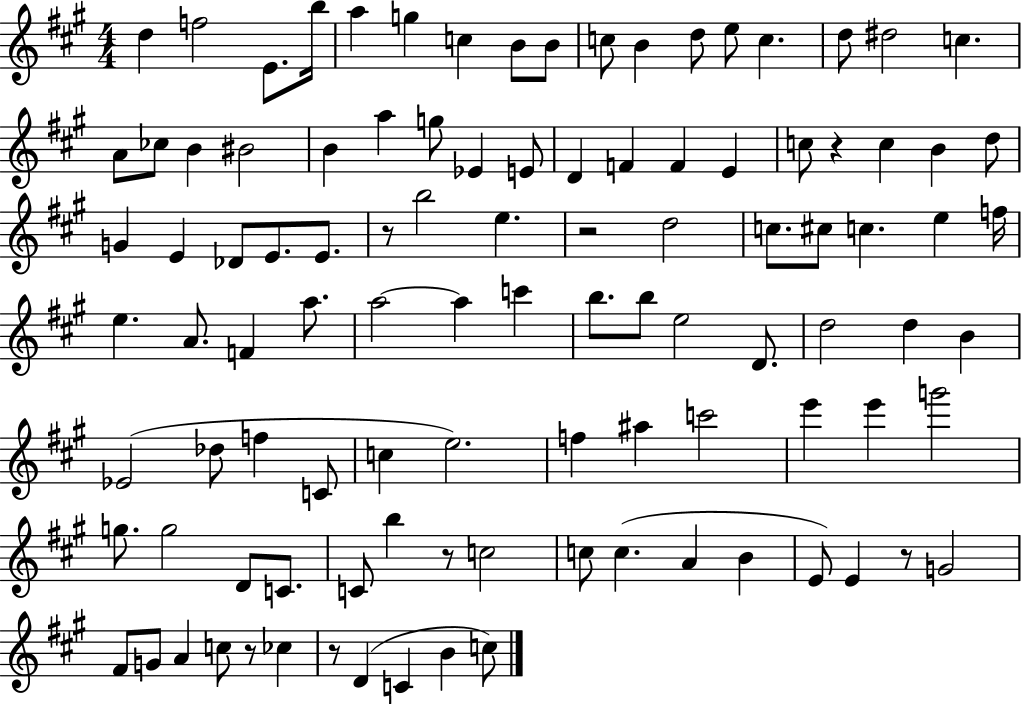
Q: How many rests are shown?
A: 7